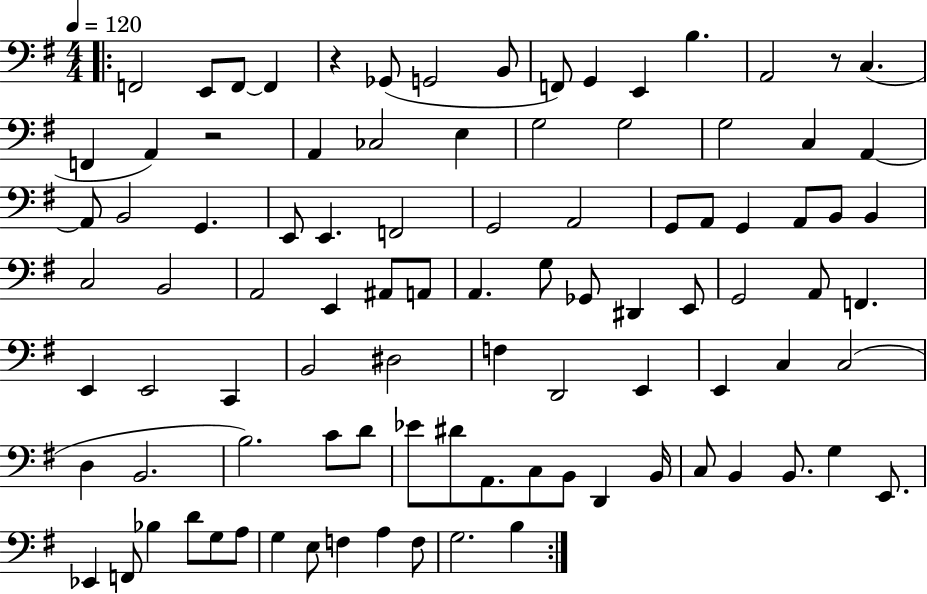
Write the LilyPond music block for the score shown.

{
  \clef bass
  \numericTimeSignature
  \time 4/4
  \key g \major
  \tempo 4 = 120
  \repeat volta 2 { \bar ".|:" f,2 e,8 f,8~ f,4 | r4 ges,8( g,2 b,8 | f,8) g,4 e,4 b4. | a,2 r8 c4.( | \break f,4 a,4) r2 | a,4 ces2 e4 | g2 g2 | g2 c4 a,4~ | \break a,8 b,2 g,4. | e,8 e,4. f,2 | g,2 a,2 | g,8 a,8 g,4 a,8 b,8 b,4 | \break c2 b,2 | a,2 e,4 ais,8 a,8 | a,4. g8 ges,8 dis,4 e,8 | g,2 a,8 f,4. | \break e,4 e,2 c,4 | b,2 dis2 | f4 d,2 e,4 | e,4 c4 c2( | \break d4 b,2. | b2.) c'8 d'8 | ees'8 dis'8 a,8. c8 b,8 d,4 b,16 | c8 b,4 b,8. g4 e,8. | \break ees,4 f,8 bes4 d'8 g8 a8 | g4 e8 f4 a4 f8 | g2. b4 | }
}